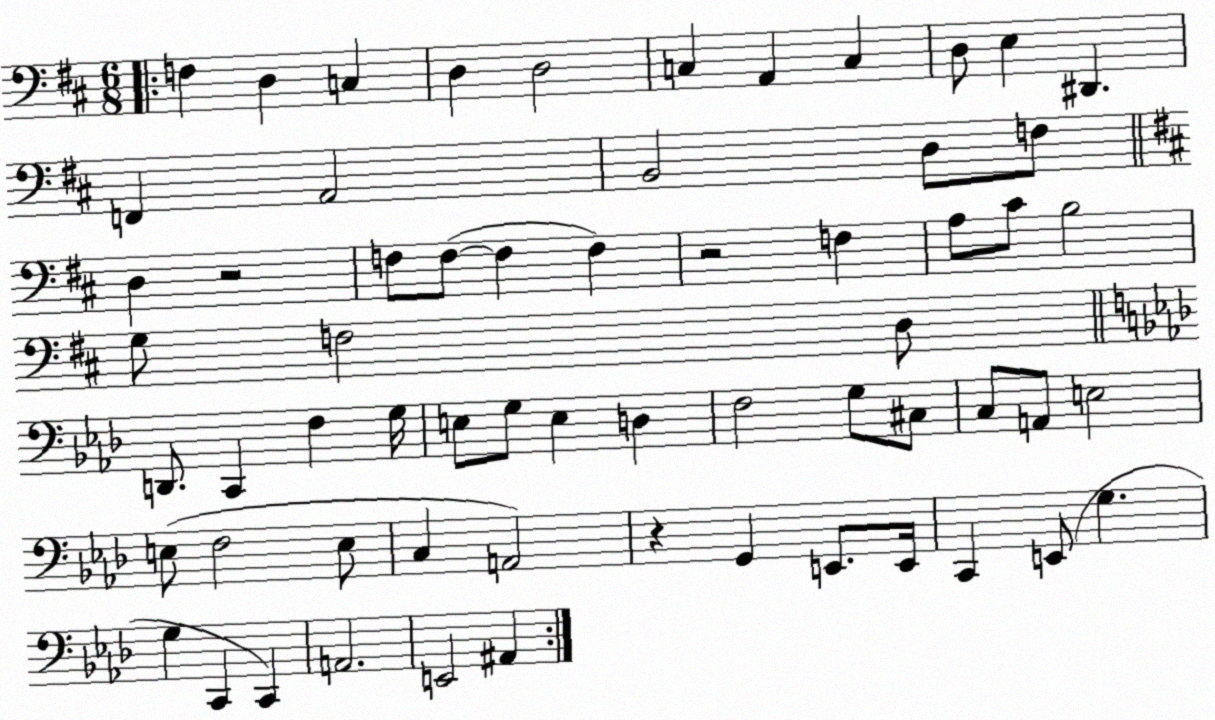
X:1
T:
M:6/8
L:1/8
K:D clef=bass
|: =F,2 D,2 =C,2 | D,2 D,4 | =C,2 A,,2 =C,2 | D, E,2 ^D,,3 |
=F,,2 A,,4 | B,,4 D, =F, ||
K:D clef=bass
D,2 z4 | =F, (=F,- =F,2 =F,2) | z4 =F,2 | A, C B,4 |
G, =F,4 D, ||
K:Fm clef=bass
=D,,3/2 C,,2 F,2 G,/2 | =E, G, =E,2 =D,2 | F,4 G, ^C, | C, =A,, =E,4 |
(=E, F,4 =E, | C,2 =A,,4) | z2 G,,2 =E,,3/2 =E,,/2 | C,,2 (=E,, G,3 |
G,2 C,,2 C,,2) | =A,,6 | =E,,4 ^A,,2 :|